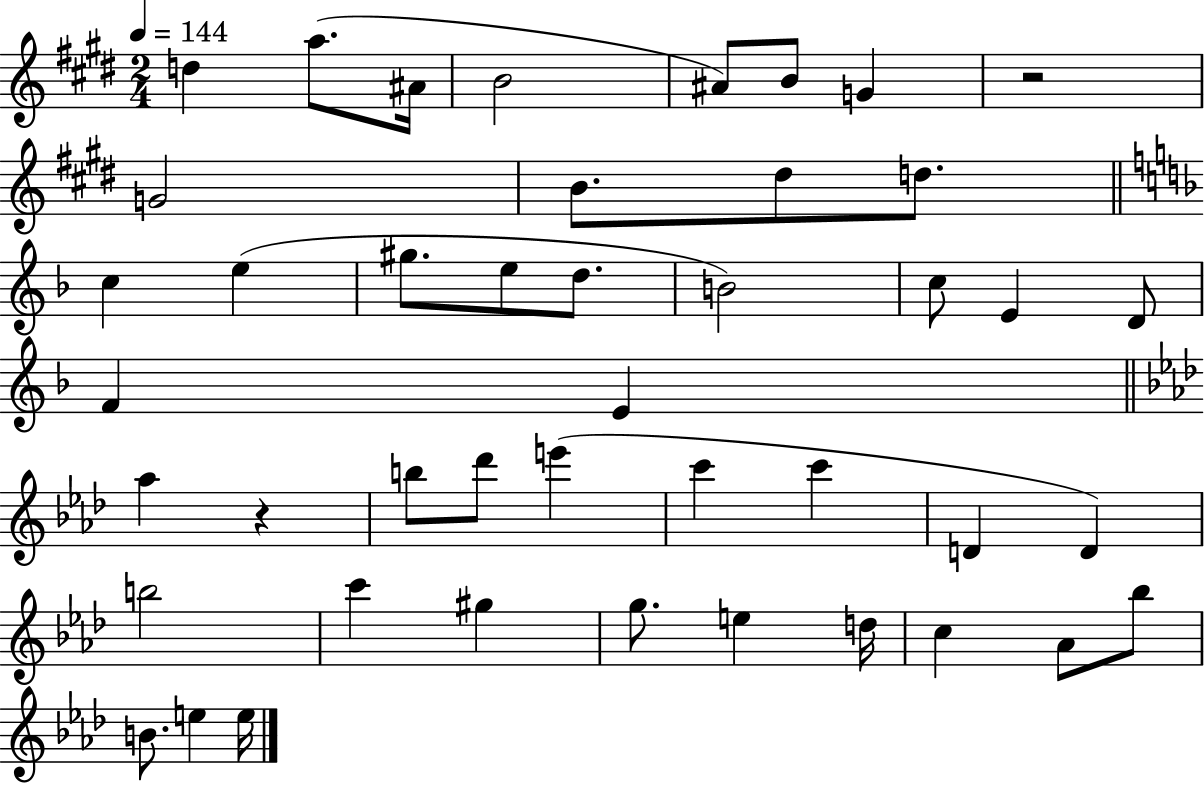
{
  \clef treble
  \numericTimeSignature
  \time 2/4
  \key e \major
  \tempo 4 = 144
  d''4 a''8.( ais'16 | b'2 | ais'8) b'8 g'4 | r2 | \break g'2 | b'8. dis''8 d''8. | \bar "||" \break \key f \major c''4 e''4( | gis''8. e''8 d''8. | b'2) | c''8 e'4 d'8 | \break f'4 e'4 | \bar "||" \break \key aes \major aes''4 r4 | b''8 des'''8 e'''4( | c'''4 c'''4 | d'4 d'4) | \break b''2 | c'''4 gis''4 | g''8. e''4 d''16 | c''4 aes'8 bes''8 | \break b'8. e''4 e''16 | \bar "|."
}